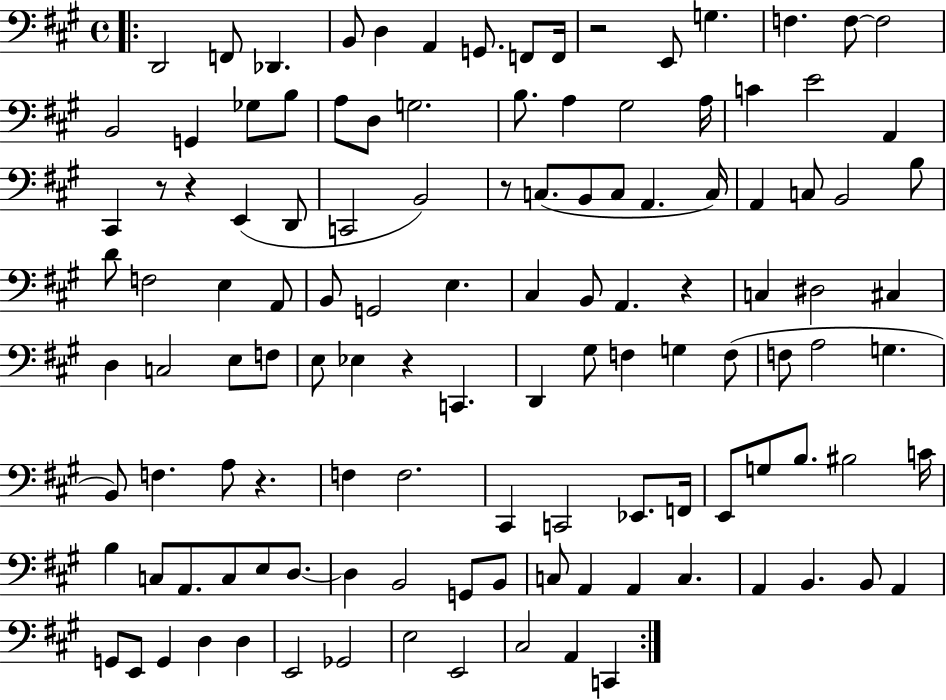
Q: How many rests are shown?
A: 7